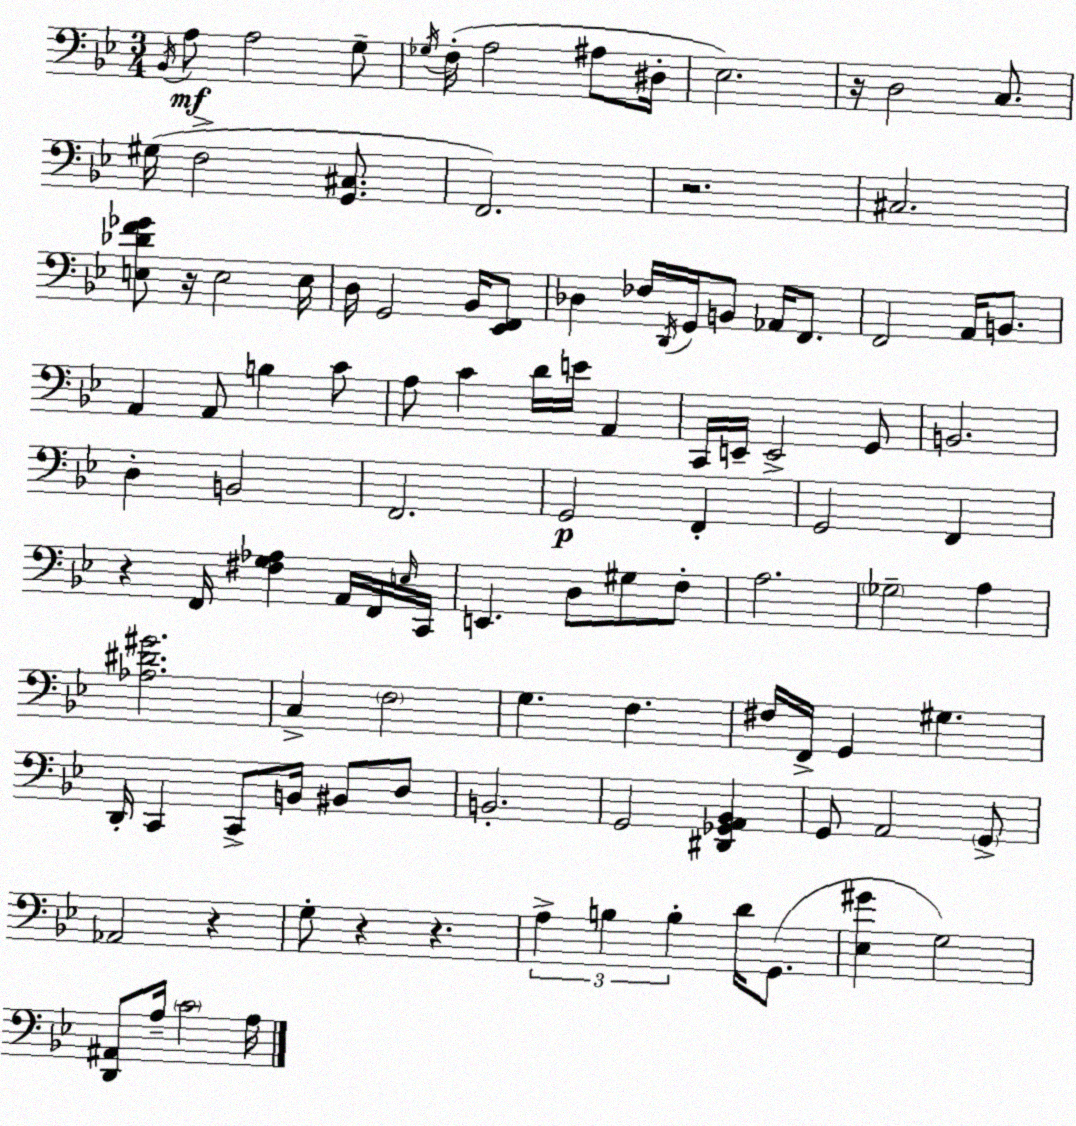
X:1
T:
M:3/4
L:1/8
K:Gm clef=bass
{/B,,/2} !mf!A, A,4 !tenuto!G, | {/_G,/2} (.F,/2 A,4 ^A, .^D,/2 | E,6) | z/2 D,4 C,3/2 |
(^G,/2 !accent!F,4 [=G,,^C,]3/2 | F,,6) | z6 | ^C,6 |
[=E,_DF_G] z/2 =E,4 =E,/2 | D,/2 G,,4 B,,/2 [E,,F,,] | _D,2 _F,/2 {/=D,,/2} G,,/2 =B,, _A,,/2 =F,,3/2 | F,,4 A,,/2 =B,,3/2 |
A,,2 A,, =B,2 C | A, C2 D/2 =E/2 A,,2 | C,,/2 !tenuto!=E,,/2 !accent!=E,,4 G,, | =B,,6 |
.D,2 =B,,4 | F,,6 | !p!G,,4 .F,,2 | G,,4 F,,2 |
z2 F,,/2 [^F,G,_A,]2 =A,,/2 =F,,/2 {=E,/2} C,,/2 | =E,,3 D, ^G, .F, | A,6 | !tenuto!_G,4 A,2 |
[_A,^D^G]6 | !accent!C,2 F,4 | G,3 F,3 | ^F,/2 !accent!=F,,/2 G,,2 ^G,3 |
.D,,/2 C,,2 !accent!C,, =B,,/2 ^B,, D, | .=B,,6 | G,,4 [^D,,_G,,A,,B,,]2 | G,, A,,4 !accent!G,, |
_A,,4 z2 | .G, z2 z3 | (3!accent!A,2 =B,2 .=B,2 D/2 (G,,3/2 | [E,^G]2 =G,4) |
[D,,^A,,] !tenuto!=A,/2 C4 =A,/2 |]